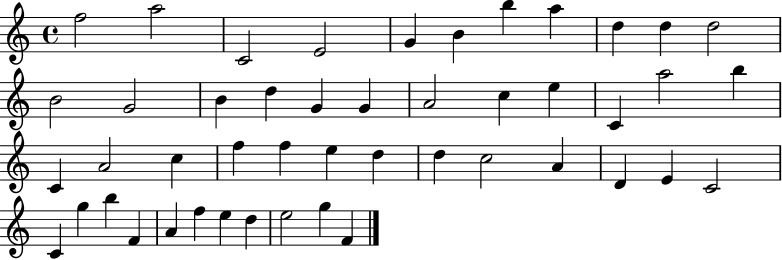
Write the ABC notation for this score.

X:1
T:
M:C
L:1/8
K:C
f4 a4 | C4 E4 | G2 B2 b2 a2 | d2 d2 d4 |
B4 G4 | B2 d2 G2 G2 | A4 c2 e2 | C2 a4 b2 |
C2 A4 c2 | f2 f2 e2 d2 | d2 c4 A2 | D2 E2 C4 |
C2 g2 b2 F2 | A2 f2 e2 d2 | e4 g2 F2 |]